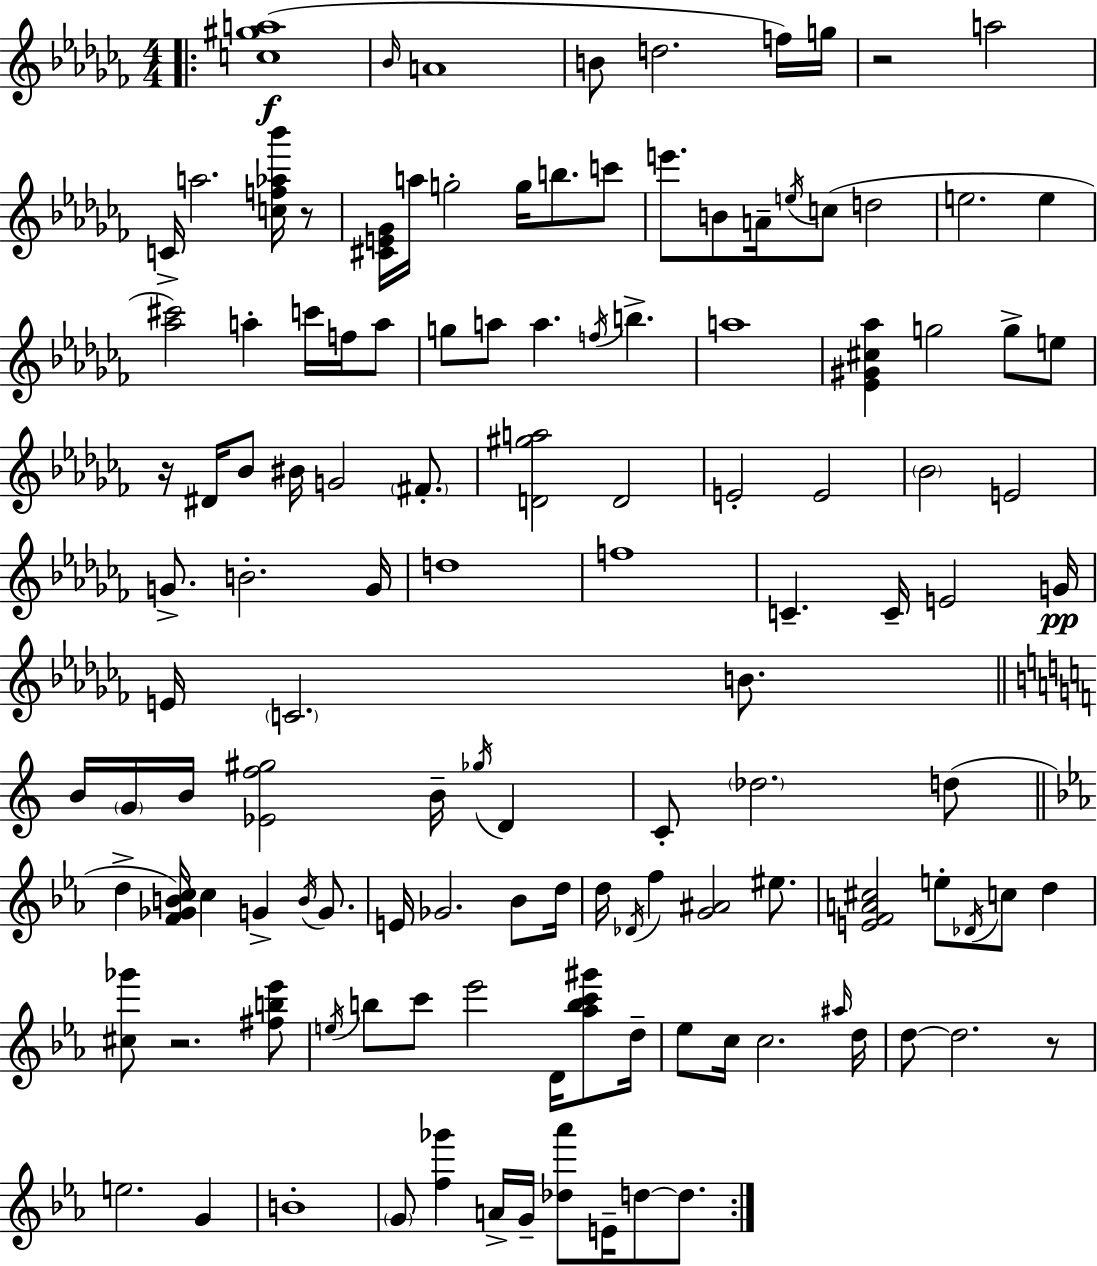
{
  \clef treble
  \numericTimeSignature
  \time 4/4
  \key aes \minor
  \repeat volta 2 { \bar ".|:" <c'' gis'' a''>1(\f | \grace { bes'16 } a'1 | b'8 d''2. f''16) g''16 | r2 a''2 | \break c'16-> a''2. <c'' f'' aes'' bes'''>16 r8 | <cis' e' ges'>16 a''16 g''2-. g''16 b''8. c'''8 | e'''8. b'8 a'16-- \acciaccatura { e''16 }( c''8 d''2 | e''2. e''4 | \break <aes'' cis'''>2) a''4-. c'''16 f''16 a''8 | g''8 a''8 a''4. \acciaccatura { f''16 } b''4.-> | a''1 | <ees' gis' cis'' aes''>4 g''2 g''8-> e''8 | \break r16 dis'16 bes'8 bis'16 g'2 \parenthesize fis'8.-. | <d' gis'' a''>2 d'2 | e'2-. e'2 | \parenthesize bes'2 e'2 | \break g'8.-> b'2.-. g'16 | d''1 | f''1 | c'4.-- c'16-- e'2 g'16\pp | \break e'16 \parenthesize c'2. b'8. | \bar "||" \break \key c \major b'16 \parenthesize g'16 b'16 <ees' f'' gis''>2 b'16-- \acciaccatura { ges''16 } d'4 | c'8-. \parenthesize des''2. d''8( | \bar "||" \break \key ees \major d''4-> <f' ges' b' c''>16) c''4 g'4-> \acciaccatura { b'16 } g'8. | e'16 ges'2. bes'8 d''16 | d''16 \acciaccatura { des'16 } f''4 <g' ais'>2 eis''8. | <e' f' a' cis''>2 e''8-. \acciaccatura { des'16 } c''8 d''4 | \break <cis'' ges'''>8 r2. <fis'' b'' ees'''>8 | \acciaccatura { e''16 } b''8 c'''8 ees'''2 d'16 <aes'' b'' c''' gis'''>8 d''16-- | ees''8 c''16 c''2. \grace { ais''16 } d''16 | d''8~ d''2. r8 | \break e''2. g'4 | b'1-. | \parenthesize g'8 <f'' ges'''>4 a'16-> g'16-- <des'' aes'''>8 e'16-- d''8~ d''8. | }
}